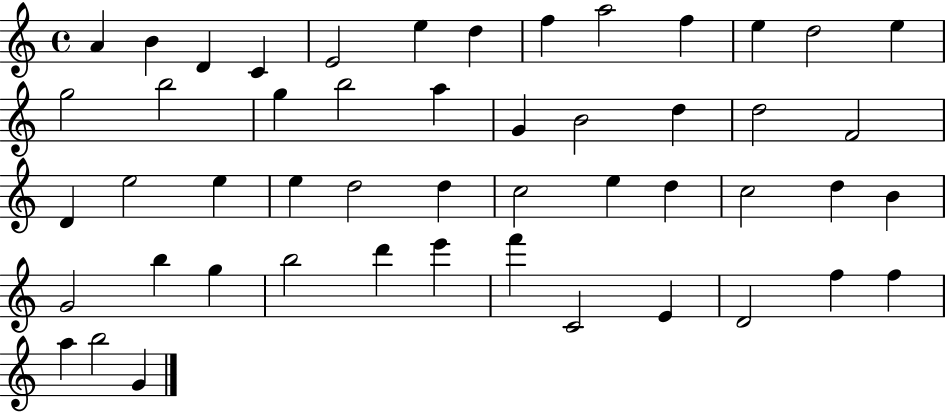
A4/q B4/q D4/q C4/q E4/h E5/q D5/q F5/q A5/h F5/q E5/q D5/h E5/q G5/h B5/h G5/q B5/h A5/q G4/q B4/h D5/q D5/h F4/h D4/q E5/h E5/q E5/q D5/h D5/q C5/h E5/q D5/q C5/h D5/q B4/q G4/h B5/q G5/q B5/h D6/q E6/q F6/q C4/h E4/q D4/h F5/q F5/q A5/q B5/h G4/q